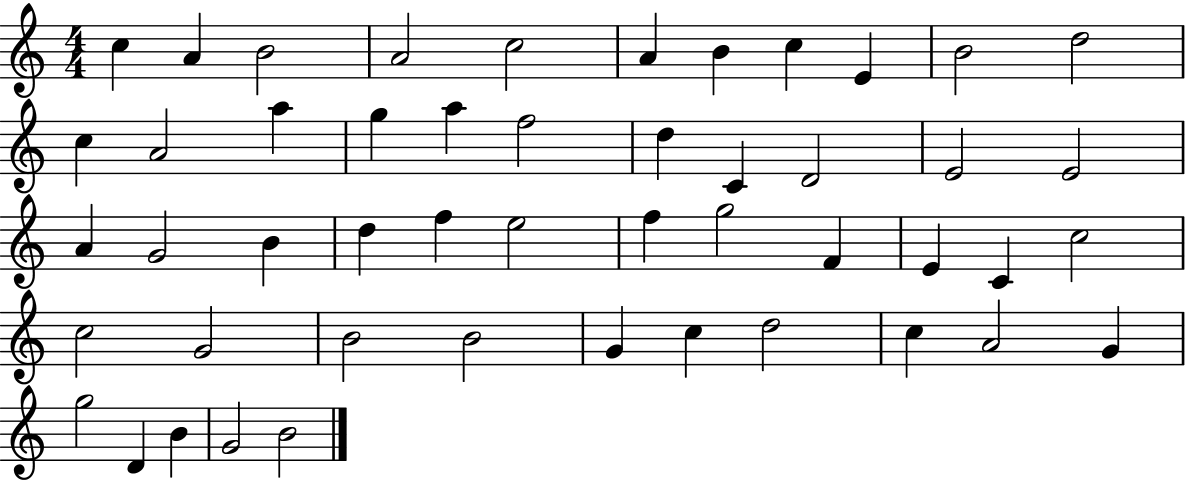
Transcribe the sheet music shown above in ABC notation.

X:1
T:
M:4/4
L:1/8
K:C
c2 A2 B4 | A4 c4 | A2 B2 c2 E2 | B4 d4 |
c2 A4 a2 | g2 a2 f4 | d2 C2 D4 | E4 E4 |
A2 G4 B2 | d2 f2 e4 | f2 g4 F2 | E2 C2 c4 |
c4 G4 | B4 B4 | G2 c2 d4 | c2 A4 G2 |
g4 D2 B2 | G4 B4 |]